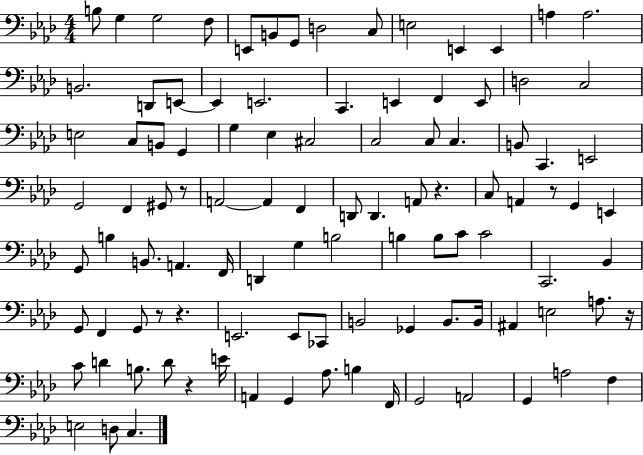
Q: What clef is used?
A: bass